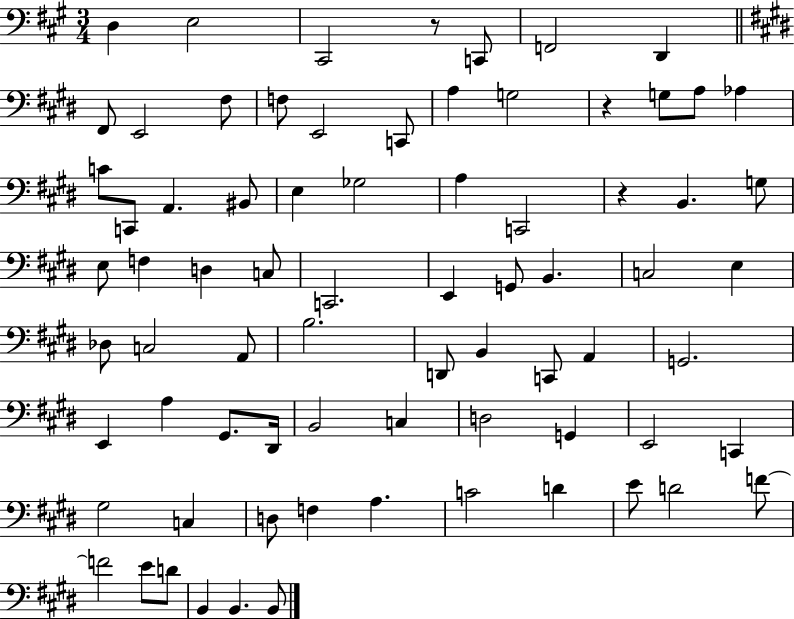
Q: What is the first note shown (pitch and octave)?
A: D3